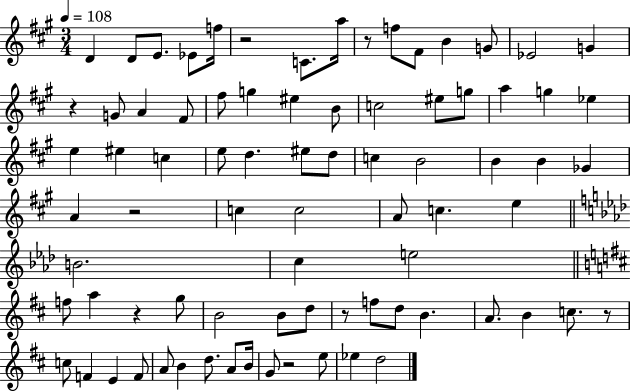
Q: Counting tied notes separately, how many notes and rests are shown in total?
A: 80